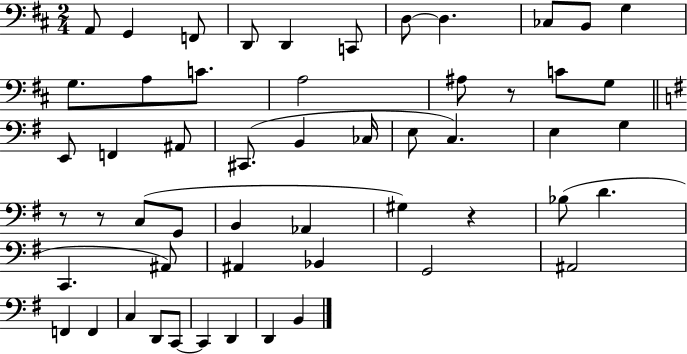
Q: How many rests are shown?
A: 4